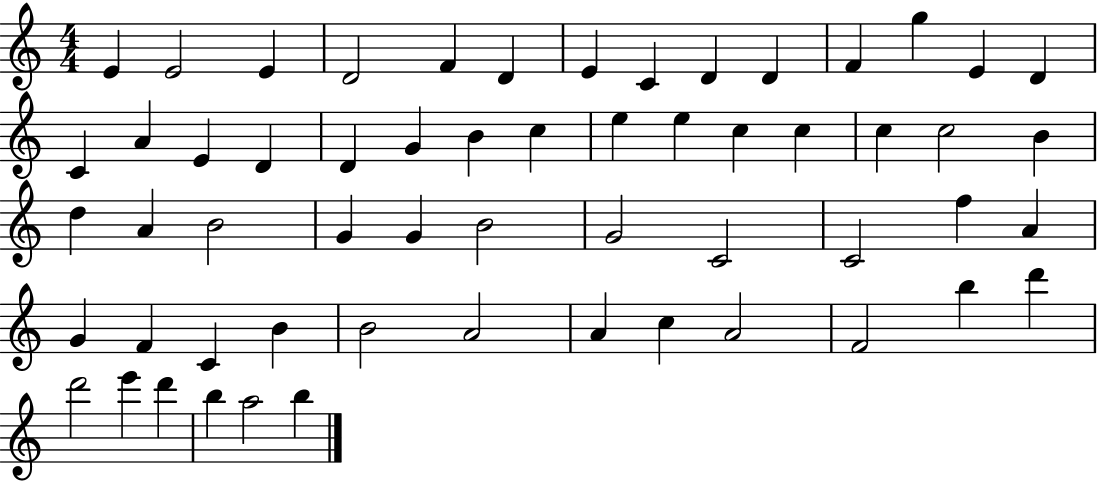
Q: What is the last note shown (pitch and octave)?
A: B5